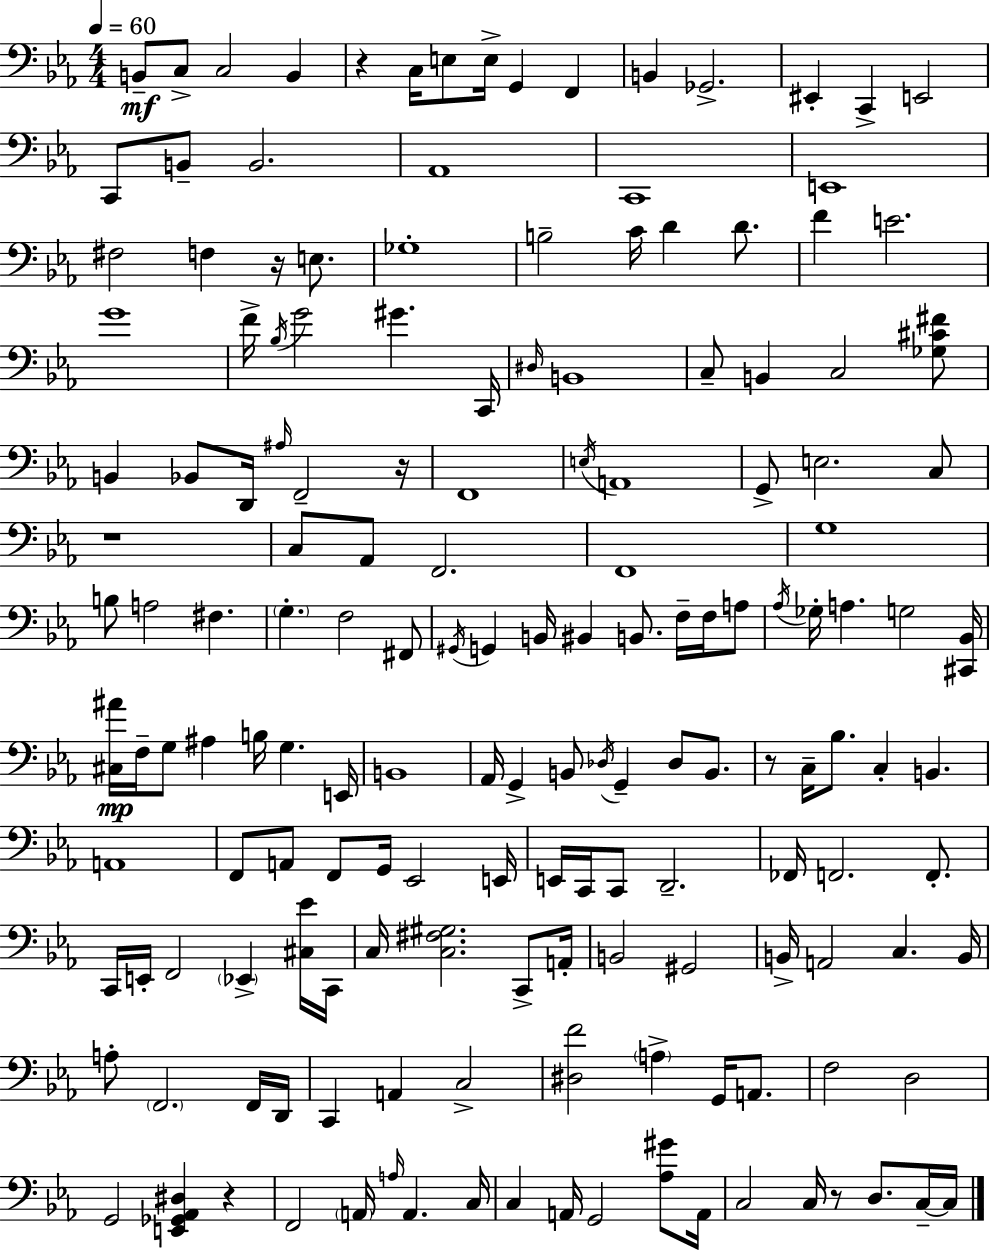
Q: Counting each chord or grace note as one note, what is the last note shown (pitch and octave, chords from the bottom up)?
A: C3